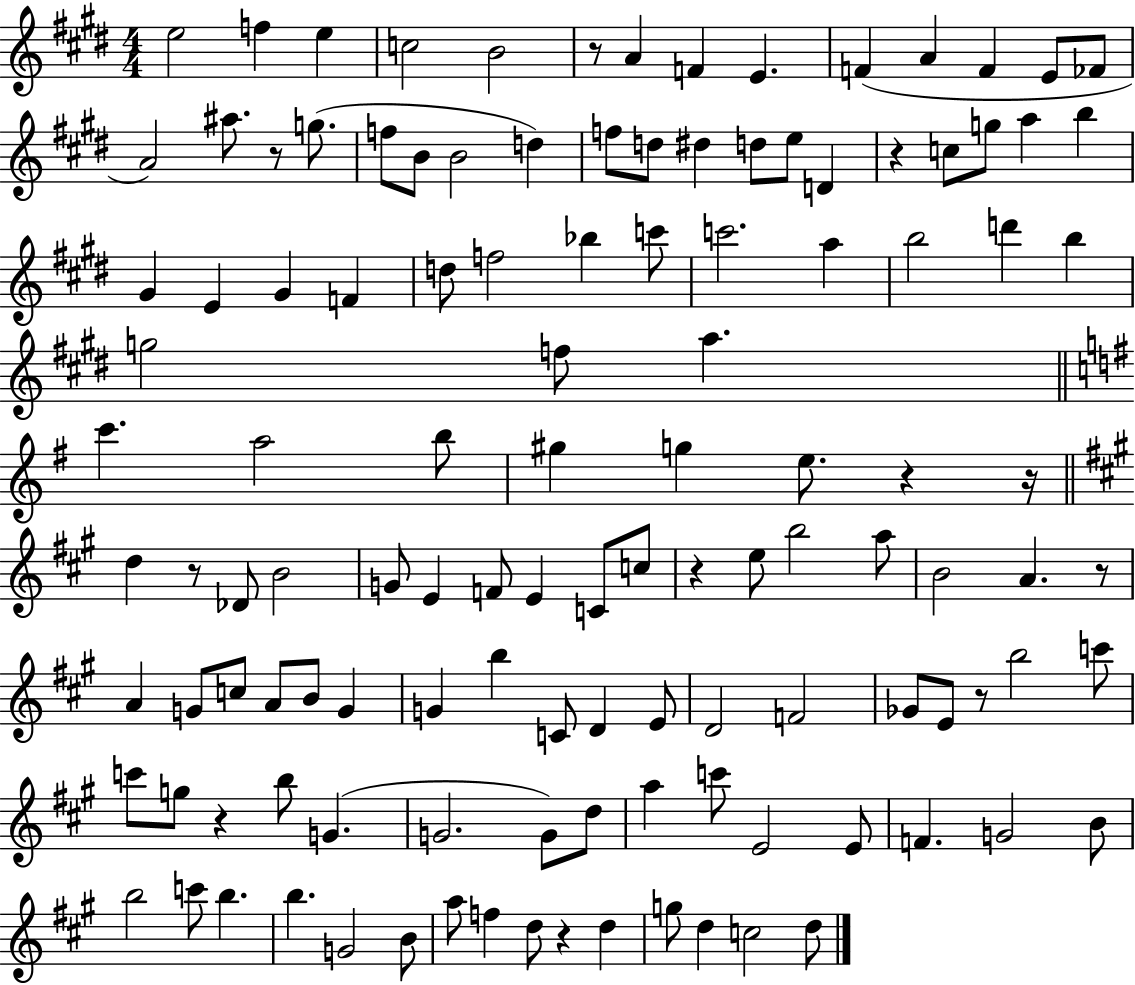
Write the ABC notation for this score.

X:1
T:
M:4/4
L:1/8
K:E
e4 =f2 e2 | =c4 B4 | z A2 =F2 E3 | (=F2 A2 =F2 E _F |
A4) ^a3/2 z (=g3/2 | =f B B4 =d2) | =f =d ^d2 =d e =D2 | z2 =c =g a2 b2 |
G2 E2 G2 =F2 | =d =f4 _b2 =c' | =c'6 a2 | b4 =d'2 b2 |
=g4 =f a3 ||
K:Em
c'3 a4 b | ^g2 =g2 e3/2 z2 z/2 ||
K:A
d2 z _D B4 | =G E2 =F E2 =C =c | z2 e b4 a | B4 A3 z |
A2 =G =c A B =G2 | =G2 b2 =C D2 E | D4 =F4 | _G E z b4 =c' |
=c' =g z2 b (=G3 | =G6 =G) d | a2 =c' E4 E | =F3 =G4 B |
b4 =c' b3 | b3 =G4 B | a =f2 d z2 d2 | =g d2 =c4 d |]